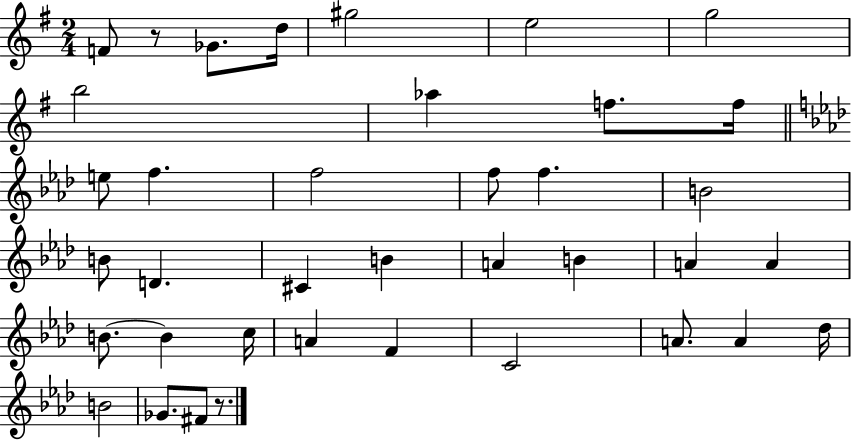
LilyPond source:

{
  \clef treble
  \numericTimeSignature
  \time 2/4
  \key g \major
  f'8 r8 ges'8. d''16 | gis''2 | e''2 | g''2 | \break b''2 | aes''4 f''8. f''16 | \bar "||" \break \key aes \major e''8 f''4. | f''2 | f''8 f''4. | b'2 | \break b'8 d'4. | cis'4 b'4 | a'4 b'4 | a'4 a'4 | \break b'8.~ b'4 c''16 | a'4 f'4 | c'2 | a'8. a'4 des''16 | \break b'2 | ges'8. fis'8 r8. | \bar "|."
}